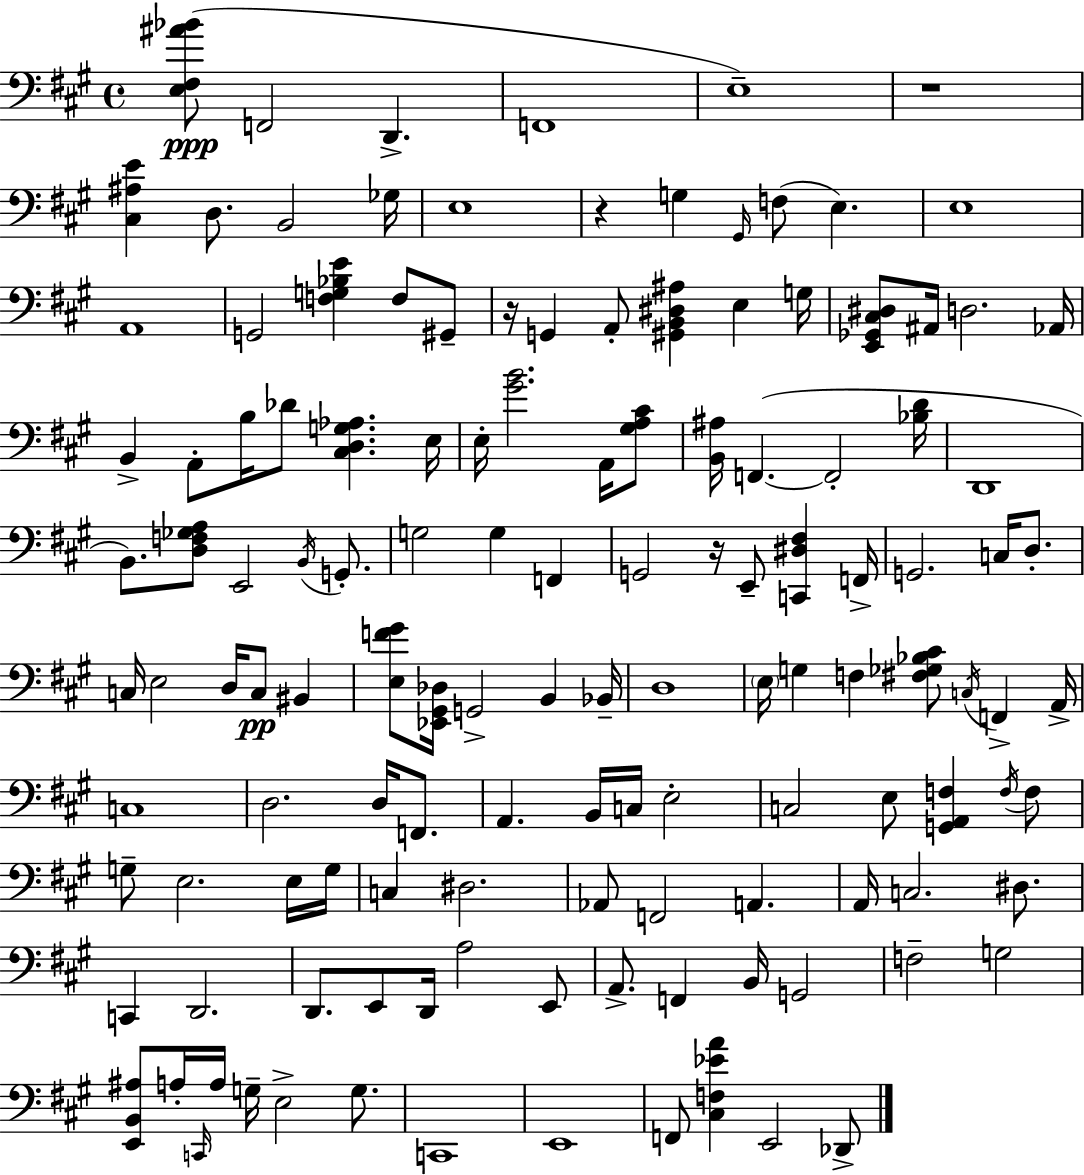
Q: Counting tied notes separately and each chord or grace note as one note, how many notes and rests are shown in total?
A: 132